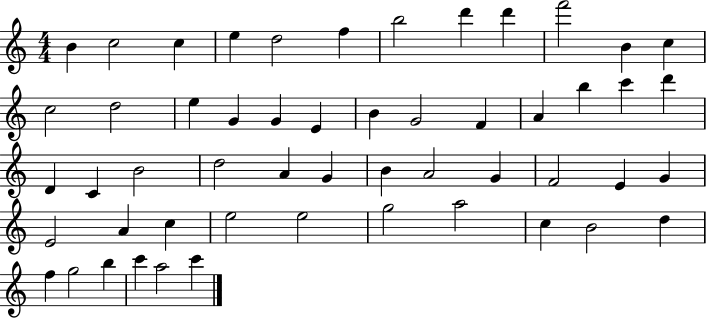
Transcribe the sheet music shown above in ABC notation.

X:1
T:
M:4/4
L:1/8
K:C
B2 c4 c2 | e2 d4 f2 | b4 d'2 d'2 | f'4 B2 c2 |
c4 d4 | e2 G2 G2 E2 | B2 G4 F2 | A2 b2 c'2 d'2 |
D2 C2 B4 | d4 A2 G2 | B2 A4 G2 | F4 E2 G2 |
E4 A2 c2 | e4 e4 | g4 a4 | c2 B4 d2 |
f2 g4 b2 | c'2 a4 c'2 |]